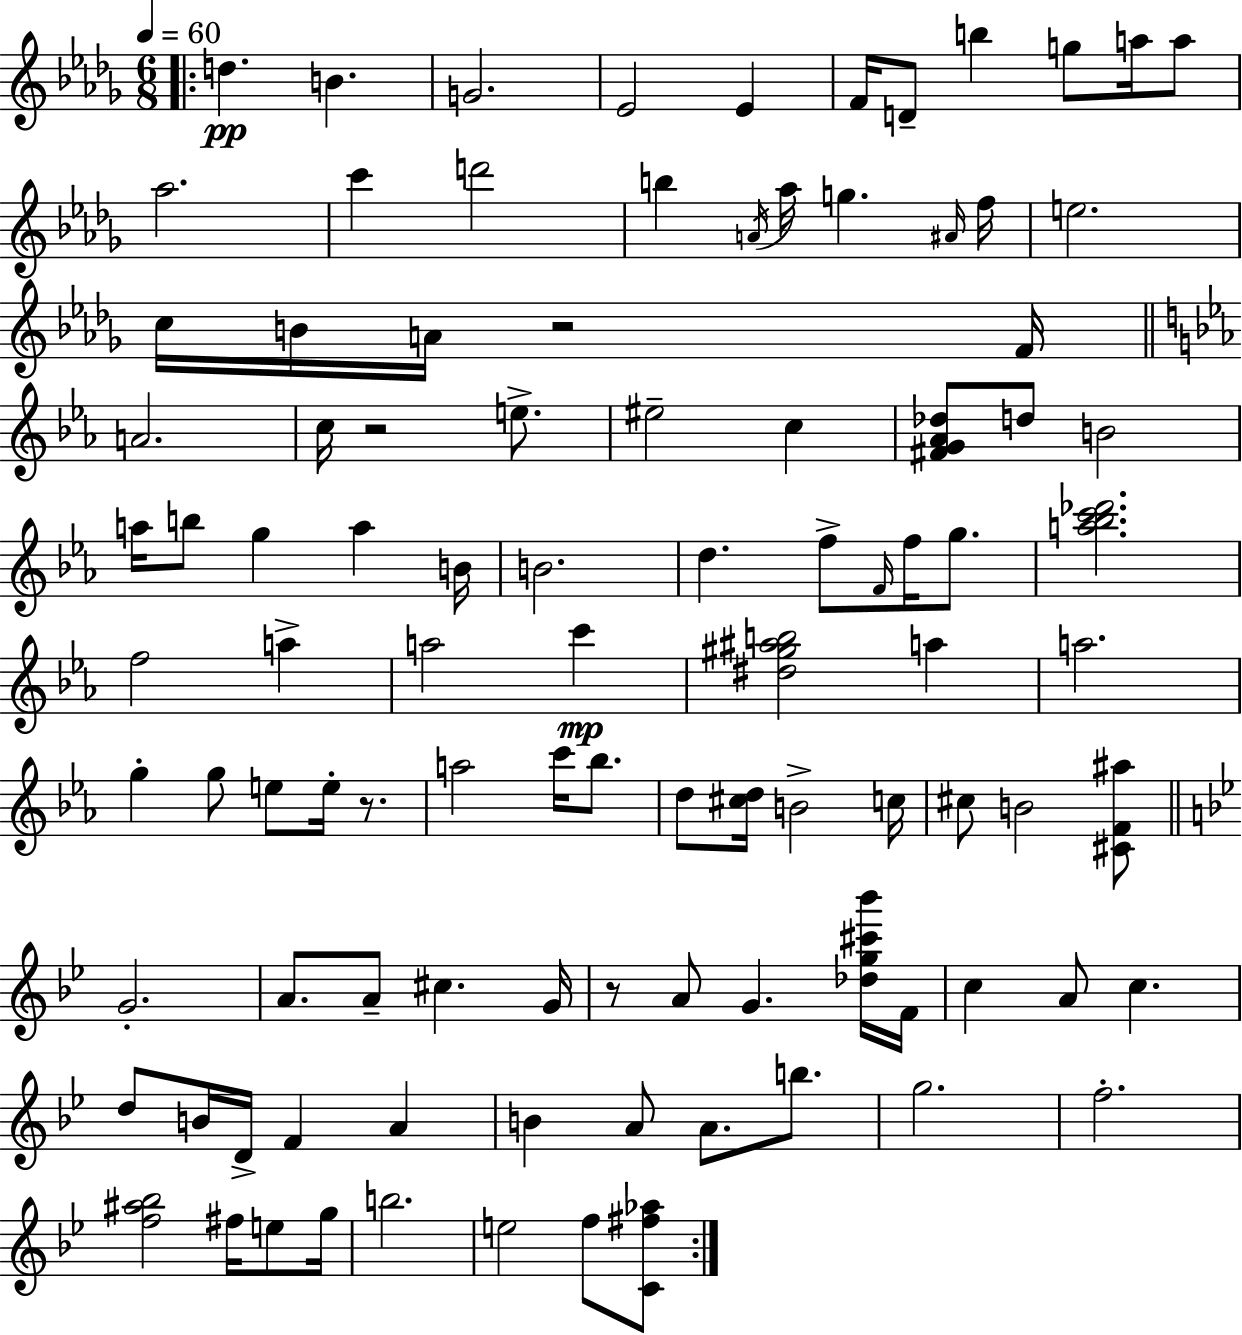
{
  \clef treble
  \numericTimeSignature
  \time 6/8
  \key bes \minor
  \tempo 4 = 60
  \repeat volta 2 { \bar ".|:" d''4.\pp b'4. | g'2. | ees'2 ees'4 | f'16 d'8-- b''4 g''8 a''16 a''8 | \break aes''2. | c'''4 d'''2 | b''4 \acciaccatura { a'16 } aes''16 g''4. \grace { ais'16 } f''16 | e''2. | \break c''16 b'16 a'16 r2 f'16 | \bar "||" \break \key c \minor a'2. | c''16 r2 e''8.-> | eis''2-- c''4 | <fis' g' aes' des''>8 d''8 b'2 | \break a''16 b''8 g''4 a''4 b'16 | b'2. | d''4. f''8-> \grace { f'16 } f''16 g''8. | <a'' bes'' c''' des'''>2. | \break f''2 a''4-> | a''2 c'''4\mp | <dis'' gis'' ais'' b''>2 a''4 | a''2. | \break g''4-. g''8 e''8 e''16-. r8. | a''2 c'''16 bes''8. | d''8 <cis'' d''>16 b'2-> c''16 | cis''8 b'2 <cis' f' ais''>8 | \break \bar "||" \break \key bes \major g'2.-. | a'8. a'8-- cis''4. g'16 | r8 a'8 g'4. <des'' g'' cis''' bes'''>16 f'16 | c''4 a'8 c''4. | \break d''8 b'16 d'16-> f'4 a'4 | b'4 a'8 a'8. b''8. | g''2. | f''2.-. | \break <f'' ais'' bes''>2 fis''16 e''8 g''16 | b''2. | e''2 f''8 <c' fis'' aes''>8 | }
}